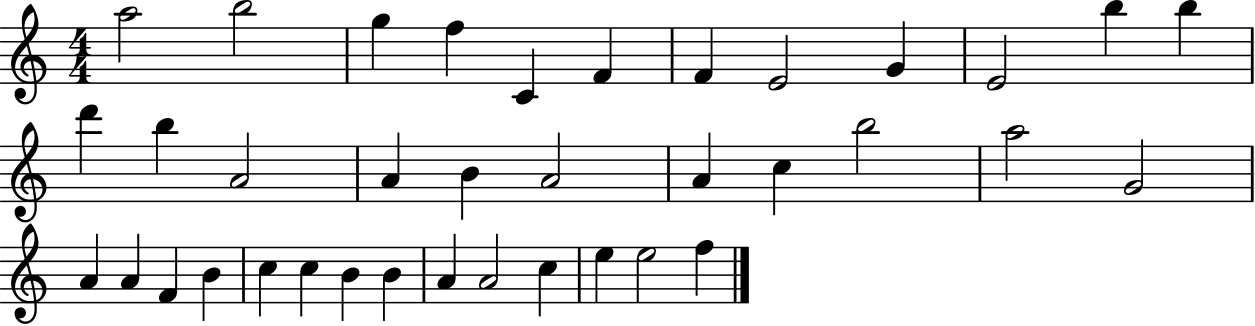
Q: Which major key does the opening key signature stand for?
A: C major